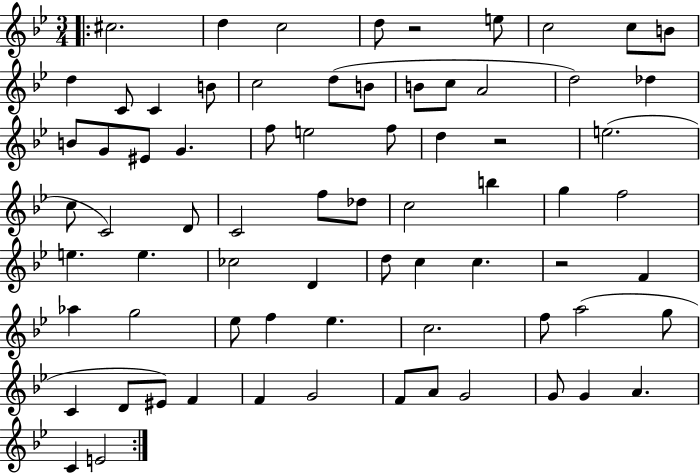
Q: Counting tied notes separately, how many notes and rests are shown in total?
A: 73